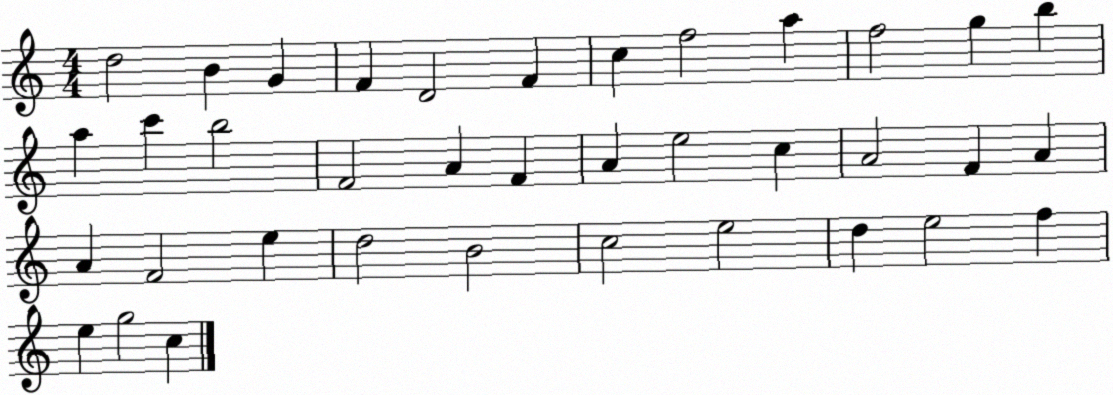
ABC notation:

X:1
T:
M:4/4
L:1/8
K:C
d4 B2 G2 | F2 D4 F2 | c2 f4 a2 | f4 g2 b2 |
a2 c'2 b4 | F4 A2 F2 | A2 e4 c2 | A4 F2 A2 |
A2 F4 e2 | d4 B4 | c4 e4 | d2 e4 f2 |
e2 g4 c2 |]